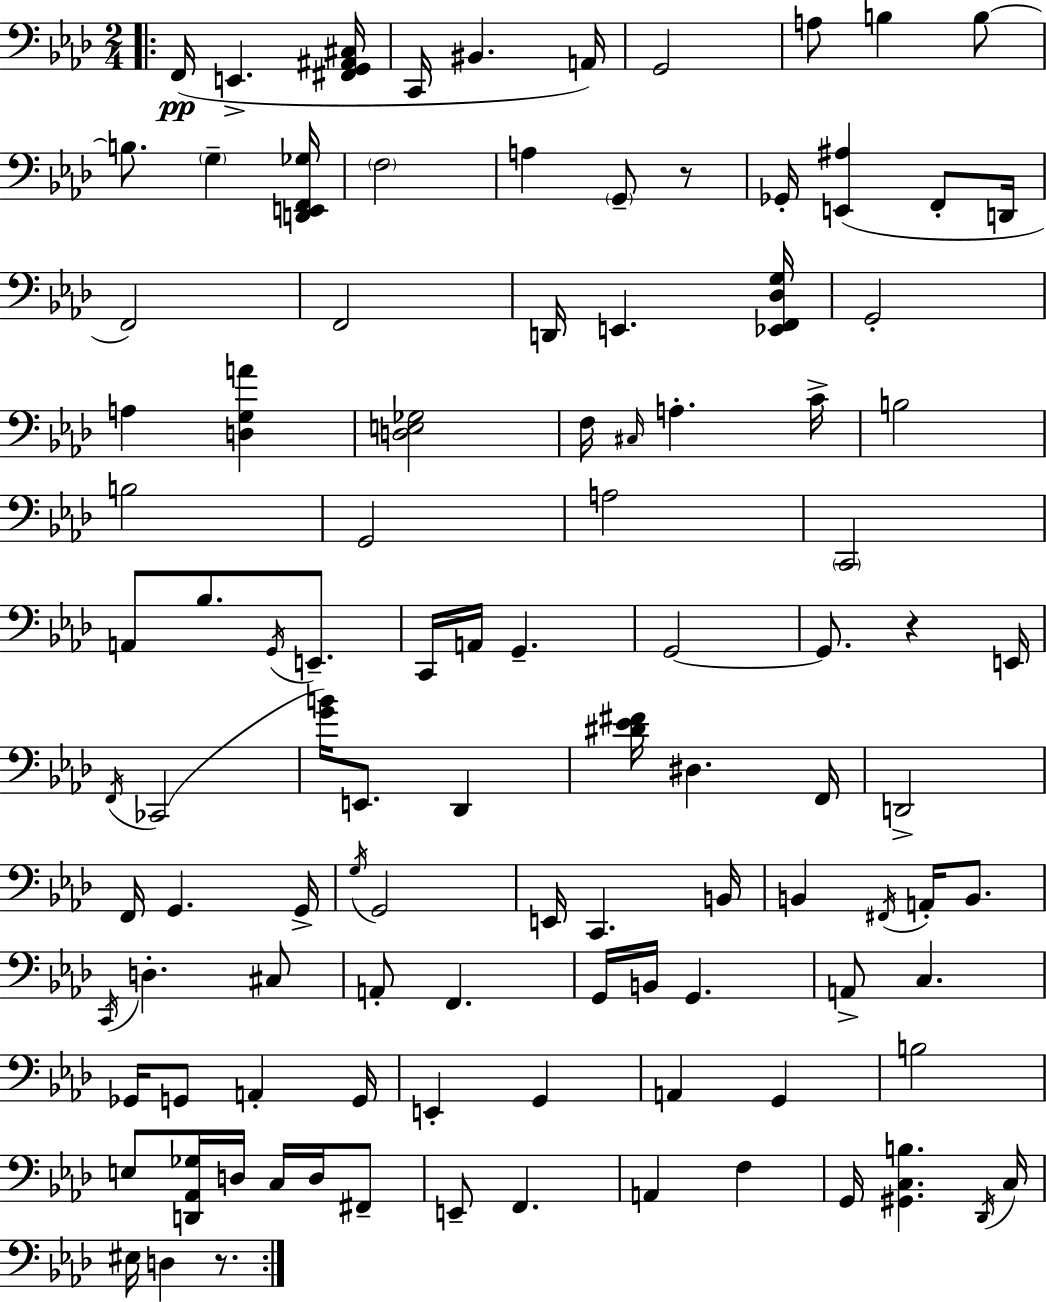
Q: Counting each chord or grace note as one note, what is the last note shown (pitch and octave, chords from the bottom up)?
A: D3